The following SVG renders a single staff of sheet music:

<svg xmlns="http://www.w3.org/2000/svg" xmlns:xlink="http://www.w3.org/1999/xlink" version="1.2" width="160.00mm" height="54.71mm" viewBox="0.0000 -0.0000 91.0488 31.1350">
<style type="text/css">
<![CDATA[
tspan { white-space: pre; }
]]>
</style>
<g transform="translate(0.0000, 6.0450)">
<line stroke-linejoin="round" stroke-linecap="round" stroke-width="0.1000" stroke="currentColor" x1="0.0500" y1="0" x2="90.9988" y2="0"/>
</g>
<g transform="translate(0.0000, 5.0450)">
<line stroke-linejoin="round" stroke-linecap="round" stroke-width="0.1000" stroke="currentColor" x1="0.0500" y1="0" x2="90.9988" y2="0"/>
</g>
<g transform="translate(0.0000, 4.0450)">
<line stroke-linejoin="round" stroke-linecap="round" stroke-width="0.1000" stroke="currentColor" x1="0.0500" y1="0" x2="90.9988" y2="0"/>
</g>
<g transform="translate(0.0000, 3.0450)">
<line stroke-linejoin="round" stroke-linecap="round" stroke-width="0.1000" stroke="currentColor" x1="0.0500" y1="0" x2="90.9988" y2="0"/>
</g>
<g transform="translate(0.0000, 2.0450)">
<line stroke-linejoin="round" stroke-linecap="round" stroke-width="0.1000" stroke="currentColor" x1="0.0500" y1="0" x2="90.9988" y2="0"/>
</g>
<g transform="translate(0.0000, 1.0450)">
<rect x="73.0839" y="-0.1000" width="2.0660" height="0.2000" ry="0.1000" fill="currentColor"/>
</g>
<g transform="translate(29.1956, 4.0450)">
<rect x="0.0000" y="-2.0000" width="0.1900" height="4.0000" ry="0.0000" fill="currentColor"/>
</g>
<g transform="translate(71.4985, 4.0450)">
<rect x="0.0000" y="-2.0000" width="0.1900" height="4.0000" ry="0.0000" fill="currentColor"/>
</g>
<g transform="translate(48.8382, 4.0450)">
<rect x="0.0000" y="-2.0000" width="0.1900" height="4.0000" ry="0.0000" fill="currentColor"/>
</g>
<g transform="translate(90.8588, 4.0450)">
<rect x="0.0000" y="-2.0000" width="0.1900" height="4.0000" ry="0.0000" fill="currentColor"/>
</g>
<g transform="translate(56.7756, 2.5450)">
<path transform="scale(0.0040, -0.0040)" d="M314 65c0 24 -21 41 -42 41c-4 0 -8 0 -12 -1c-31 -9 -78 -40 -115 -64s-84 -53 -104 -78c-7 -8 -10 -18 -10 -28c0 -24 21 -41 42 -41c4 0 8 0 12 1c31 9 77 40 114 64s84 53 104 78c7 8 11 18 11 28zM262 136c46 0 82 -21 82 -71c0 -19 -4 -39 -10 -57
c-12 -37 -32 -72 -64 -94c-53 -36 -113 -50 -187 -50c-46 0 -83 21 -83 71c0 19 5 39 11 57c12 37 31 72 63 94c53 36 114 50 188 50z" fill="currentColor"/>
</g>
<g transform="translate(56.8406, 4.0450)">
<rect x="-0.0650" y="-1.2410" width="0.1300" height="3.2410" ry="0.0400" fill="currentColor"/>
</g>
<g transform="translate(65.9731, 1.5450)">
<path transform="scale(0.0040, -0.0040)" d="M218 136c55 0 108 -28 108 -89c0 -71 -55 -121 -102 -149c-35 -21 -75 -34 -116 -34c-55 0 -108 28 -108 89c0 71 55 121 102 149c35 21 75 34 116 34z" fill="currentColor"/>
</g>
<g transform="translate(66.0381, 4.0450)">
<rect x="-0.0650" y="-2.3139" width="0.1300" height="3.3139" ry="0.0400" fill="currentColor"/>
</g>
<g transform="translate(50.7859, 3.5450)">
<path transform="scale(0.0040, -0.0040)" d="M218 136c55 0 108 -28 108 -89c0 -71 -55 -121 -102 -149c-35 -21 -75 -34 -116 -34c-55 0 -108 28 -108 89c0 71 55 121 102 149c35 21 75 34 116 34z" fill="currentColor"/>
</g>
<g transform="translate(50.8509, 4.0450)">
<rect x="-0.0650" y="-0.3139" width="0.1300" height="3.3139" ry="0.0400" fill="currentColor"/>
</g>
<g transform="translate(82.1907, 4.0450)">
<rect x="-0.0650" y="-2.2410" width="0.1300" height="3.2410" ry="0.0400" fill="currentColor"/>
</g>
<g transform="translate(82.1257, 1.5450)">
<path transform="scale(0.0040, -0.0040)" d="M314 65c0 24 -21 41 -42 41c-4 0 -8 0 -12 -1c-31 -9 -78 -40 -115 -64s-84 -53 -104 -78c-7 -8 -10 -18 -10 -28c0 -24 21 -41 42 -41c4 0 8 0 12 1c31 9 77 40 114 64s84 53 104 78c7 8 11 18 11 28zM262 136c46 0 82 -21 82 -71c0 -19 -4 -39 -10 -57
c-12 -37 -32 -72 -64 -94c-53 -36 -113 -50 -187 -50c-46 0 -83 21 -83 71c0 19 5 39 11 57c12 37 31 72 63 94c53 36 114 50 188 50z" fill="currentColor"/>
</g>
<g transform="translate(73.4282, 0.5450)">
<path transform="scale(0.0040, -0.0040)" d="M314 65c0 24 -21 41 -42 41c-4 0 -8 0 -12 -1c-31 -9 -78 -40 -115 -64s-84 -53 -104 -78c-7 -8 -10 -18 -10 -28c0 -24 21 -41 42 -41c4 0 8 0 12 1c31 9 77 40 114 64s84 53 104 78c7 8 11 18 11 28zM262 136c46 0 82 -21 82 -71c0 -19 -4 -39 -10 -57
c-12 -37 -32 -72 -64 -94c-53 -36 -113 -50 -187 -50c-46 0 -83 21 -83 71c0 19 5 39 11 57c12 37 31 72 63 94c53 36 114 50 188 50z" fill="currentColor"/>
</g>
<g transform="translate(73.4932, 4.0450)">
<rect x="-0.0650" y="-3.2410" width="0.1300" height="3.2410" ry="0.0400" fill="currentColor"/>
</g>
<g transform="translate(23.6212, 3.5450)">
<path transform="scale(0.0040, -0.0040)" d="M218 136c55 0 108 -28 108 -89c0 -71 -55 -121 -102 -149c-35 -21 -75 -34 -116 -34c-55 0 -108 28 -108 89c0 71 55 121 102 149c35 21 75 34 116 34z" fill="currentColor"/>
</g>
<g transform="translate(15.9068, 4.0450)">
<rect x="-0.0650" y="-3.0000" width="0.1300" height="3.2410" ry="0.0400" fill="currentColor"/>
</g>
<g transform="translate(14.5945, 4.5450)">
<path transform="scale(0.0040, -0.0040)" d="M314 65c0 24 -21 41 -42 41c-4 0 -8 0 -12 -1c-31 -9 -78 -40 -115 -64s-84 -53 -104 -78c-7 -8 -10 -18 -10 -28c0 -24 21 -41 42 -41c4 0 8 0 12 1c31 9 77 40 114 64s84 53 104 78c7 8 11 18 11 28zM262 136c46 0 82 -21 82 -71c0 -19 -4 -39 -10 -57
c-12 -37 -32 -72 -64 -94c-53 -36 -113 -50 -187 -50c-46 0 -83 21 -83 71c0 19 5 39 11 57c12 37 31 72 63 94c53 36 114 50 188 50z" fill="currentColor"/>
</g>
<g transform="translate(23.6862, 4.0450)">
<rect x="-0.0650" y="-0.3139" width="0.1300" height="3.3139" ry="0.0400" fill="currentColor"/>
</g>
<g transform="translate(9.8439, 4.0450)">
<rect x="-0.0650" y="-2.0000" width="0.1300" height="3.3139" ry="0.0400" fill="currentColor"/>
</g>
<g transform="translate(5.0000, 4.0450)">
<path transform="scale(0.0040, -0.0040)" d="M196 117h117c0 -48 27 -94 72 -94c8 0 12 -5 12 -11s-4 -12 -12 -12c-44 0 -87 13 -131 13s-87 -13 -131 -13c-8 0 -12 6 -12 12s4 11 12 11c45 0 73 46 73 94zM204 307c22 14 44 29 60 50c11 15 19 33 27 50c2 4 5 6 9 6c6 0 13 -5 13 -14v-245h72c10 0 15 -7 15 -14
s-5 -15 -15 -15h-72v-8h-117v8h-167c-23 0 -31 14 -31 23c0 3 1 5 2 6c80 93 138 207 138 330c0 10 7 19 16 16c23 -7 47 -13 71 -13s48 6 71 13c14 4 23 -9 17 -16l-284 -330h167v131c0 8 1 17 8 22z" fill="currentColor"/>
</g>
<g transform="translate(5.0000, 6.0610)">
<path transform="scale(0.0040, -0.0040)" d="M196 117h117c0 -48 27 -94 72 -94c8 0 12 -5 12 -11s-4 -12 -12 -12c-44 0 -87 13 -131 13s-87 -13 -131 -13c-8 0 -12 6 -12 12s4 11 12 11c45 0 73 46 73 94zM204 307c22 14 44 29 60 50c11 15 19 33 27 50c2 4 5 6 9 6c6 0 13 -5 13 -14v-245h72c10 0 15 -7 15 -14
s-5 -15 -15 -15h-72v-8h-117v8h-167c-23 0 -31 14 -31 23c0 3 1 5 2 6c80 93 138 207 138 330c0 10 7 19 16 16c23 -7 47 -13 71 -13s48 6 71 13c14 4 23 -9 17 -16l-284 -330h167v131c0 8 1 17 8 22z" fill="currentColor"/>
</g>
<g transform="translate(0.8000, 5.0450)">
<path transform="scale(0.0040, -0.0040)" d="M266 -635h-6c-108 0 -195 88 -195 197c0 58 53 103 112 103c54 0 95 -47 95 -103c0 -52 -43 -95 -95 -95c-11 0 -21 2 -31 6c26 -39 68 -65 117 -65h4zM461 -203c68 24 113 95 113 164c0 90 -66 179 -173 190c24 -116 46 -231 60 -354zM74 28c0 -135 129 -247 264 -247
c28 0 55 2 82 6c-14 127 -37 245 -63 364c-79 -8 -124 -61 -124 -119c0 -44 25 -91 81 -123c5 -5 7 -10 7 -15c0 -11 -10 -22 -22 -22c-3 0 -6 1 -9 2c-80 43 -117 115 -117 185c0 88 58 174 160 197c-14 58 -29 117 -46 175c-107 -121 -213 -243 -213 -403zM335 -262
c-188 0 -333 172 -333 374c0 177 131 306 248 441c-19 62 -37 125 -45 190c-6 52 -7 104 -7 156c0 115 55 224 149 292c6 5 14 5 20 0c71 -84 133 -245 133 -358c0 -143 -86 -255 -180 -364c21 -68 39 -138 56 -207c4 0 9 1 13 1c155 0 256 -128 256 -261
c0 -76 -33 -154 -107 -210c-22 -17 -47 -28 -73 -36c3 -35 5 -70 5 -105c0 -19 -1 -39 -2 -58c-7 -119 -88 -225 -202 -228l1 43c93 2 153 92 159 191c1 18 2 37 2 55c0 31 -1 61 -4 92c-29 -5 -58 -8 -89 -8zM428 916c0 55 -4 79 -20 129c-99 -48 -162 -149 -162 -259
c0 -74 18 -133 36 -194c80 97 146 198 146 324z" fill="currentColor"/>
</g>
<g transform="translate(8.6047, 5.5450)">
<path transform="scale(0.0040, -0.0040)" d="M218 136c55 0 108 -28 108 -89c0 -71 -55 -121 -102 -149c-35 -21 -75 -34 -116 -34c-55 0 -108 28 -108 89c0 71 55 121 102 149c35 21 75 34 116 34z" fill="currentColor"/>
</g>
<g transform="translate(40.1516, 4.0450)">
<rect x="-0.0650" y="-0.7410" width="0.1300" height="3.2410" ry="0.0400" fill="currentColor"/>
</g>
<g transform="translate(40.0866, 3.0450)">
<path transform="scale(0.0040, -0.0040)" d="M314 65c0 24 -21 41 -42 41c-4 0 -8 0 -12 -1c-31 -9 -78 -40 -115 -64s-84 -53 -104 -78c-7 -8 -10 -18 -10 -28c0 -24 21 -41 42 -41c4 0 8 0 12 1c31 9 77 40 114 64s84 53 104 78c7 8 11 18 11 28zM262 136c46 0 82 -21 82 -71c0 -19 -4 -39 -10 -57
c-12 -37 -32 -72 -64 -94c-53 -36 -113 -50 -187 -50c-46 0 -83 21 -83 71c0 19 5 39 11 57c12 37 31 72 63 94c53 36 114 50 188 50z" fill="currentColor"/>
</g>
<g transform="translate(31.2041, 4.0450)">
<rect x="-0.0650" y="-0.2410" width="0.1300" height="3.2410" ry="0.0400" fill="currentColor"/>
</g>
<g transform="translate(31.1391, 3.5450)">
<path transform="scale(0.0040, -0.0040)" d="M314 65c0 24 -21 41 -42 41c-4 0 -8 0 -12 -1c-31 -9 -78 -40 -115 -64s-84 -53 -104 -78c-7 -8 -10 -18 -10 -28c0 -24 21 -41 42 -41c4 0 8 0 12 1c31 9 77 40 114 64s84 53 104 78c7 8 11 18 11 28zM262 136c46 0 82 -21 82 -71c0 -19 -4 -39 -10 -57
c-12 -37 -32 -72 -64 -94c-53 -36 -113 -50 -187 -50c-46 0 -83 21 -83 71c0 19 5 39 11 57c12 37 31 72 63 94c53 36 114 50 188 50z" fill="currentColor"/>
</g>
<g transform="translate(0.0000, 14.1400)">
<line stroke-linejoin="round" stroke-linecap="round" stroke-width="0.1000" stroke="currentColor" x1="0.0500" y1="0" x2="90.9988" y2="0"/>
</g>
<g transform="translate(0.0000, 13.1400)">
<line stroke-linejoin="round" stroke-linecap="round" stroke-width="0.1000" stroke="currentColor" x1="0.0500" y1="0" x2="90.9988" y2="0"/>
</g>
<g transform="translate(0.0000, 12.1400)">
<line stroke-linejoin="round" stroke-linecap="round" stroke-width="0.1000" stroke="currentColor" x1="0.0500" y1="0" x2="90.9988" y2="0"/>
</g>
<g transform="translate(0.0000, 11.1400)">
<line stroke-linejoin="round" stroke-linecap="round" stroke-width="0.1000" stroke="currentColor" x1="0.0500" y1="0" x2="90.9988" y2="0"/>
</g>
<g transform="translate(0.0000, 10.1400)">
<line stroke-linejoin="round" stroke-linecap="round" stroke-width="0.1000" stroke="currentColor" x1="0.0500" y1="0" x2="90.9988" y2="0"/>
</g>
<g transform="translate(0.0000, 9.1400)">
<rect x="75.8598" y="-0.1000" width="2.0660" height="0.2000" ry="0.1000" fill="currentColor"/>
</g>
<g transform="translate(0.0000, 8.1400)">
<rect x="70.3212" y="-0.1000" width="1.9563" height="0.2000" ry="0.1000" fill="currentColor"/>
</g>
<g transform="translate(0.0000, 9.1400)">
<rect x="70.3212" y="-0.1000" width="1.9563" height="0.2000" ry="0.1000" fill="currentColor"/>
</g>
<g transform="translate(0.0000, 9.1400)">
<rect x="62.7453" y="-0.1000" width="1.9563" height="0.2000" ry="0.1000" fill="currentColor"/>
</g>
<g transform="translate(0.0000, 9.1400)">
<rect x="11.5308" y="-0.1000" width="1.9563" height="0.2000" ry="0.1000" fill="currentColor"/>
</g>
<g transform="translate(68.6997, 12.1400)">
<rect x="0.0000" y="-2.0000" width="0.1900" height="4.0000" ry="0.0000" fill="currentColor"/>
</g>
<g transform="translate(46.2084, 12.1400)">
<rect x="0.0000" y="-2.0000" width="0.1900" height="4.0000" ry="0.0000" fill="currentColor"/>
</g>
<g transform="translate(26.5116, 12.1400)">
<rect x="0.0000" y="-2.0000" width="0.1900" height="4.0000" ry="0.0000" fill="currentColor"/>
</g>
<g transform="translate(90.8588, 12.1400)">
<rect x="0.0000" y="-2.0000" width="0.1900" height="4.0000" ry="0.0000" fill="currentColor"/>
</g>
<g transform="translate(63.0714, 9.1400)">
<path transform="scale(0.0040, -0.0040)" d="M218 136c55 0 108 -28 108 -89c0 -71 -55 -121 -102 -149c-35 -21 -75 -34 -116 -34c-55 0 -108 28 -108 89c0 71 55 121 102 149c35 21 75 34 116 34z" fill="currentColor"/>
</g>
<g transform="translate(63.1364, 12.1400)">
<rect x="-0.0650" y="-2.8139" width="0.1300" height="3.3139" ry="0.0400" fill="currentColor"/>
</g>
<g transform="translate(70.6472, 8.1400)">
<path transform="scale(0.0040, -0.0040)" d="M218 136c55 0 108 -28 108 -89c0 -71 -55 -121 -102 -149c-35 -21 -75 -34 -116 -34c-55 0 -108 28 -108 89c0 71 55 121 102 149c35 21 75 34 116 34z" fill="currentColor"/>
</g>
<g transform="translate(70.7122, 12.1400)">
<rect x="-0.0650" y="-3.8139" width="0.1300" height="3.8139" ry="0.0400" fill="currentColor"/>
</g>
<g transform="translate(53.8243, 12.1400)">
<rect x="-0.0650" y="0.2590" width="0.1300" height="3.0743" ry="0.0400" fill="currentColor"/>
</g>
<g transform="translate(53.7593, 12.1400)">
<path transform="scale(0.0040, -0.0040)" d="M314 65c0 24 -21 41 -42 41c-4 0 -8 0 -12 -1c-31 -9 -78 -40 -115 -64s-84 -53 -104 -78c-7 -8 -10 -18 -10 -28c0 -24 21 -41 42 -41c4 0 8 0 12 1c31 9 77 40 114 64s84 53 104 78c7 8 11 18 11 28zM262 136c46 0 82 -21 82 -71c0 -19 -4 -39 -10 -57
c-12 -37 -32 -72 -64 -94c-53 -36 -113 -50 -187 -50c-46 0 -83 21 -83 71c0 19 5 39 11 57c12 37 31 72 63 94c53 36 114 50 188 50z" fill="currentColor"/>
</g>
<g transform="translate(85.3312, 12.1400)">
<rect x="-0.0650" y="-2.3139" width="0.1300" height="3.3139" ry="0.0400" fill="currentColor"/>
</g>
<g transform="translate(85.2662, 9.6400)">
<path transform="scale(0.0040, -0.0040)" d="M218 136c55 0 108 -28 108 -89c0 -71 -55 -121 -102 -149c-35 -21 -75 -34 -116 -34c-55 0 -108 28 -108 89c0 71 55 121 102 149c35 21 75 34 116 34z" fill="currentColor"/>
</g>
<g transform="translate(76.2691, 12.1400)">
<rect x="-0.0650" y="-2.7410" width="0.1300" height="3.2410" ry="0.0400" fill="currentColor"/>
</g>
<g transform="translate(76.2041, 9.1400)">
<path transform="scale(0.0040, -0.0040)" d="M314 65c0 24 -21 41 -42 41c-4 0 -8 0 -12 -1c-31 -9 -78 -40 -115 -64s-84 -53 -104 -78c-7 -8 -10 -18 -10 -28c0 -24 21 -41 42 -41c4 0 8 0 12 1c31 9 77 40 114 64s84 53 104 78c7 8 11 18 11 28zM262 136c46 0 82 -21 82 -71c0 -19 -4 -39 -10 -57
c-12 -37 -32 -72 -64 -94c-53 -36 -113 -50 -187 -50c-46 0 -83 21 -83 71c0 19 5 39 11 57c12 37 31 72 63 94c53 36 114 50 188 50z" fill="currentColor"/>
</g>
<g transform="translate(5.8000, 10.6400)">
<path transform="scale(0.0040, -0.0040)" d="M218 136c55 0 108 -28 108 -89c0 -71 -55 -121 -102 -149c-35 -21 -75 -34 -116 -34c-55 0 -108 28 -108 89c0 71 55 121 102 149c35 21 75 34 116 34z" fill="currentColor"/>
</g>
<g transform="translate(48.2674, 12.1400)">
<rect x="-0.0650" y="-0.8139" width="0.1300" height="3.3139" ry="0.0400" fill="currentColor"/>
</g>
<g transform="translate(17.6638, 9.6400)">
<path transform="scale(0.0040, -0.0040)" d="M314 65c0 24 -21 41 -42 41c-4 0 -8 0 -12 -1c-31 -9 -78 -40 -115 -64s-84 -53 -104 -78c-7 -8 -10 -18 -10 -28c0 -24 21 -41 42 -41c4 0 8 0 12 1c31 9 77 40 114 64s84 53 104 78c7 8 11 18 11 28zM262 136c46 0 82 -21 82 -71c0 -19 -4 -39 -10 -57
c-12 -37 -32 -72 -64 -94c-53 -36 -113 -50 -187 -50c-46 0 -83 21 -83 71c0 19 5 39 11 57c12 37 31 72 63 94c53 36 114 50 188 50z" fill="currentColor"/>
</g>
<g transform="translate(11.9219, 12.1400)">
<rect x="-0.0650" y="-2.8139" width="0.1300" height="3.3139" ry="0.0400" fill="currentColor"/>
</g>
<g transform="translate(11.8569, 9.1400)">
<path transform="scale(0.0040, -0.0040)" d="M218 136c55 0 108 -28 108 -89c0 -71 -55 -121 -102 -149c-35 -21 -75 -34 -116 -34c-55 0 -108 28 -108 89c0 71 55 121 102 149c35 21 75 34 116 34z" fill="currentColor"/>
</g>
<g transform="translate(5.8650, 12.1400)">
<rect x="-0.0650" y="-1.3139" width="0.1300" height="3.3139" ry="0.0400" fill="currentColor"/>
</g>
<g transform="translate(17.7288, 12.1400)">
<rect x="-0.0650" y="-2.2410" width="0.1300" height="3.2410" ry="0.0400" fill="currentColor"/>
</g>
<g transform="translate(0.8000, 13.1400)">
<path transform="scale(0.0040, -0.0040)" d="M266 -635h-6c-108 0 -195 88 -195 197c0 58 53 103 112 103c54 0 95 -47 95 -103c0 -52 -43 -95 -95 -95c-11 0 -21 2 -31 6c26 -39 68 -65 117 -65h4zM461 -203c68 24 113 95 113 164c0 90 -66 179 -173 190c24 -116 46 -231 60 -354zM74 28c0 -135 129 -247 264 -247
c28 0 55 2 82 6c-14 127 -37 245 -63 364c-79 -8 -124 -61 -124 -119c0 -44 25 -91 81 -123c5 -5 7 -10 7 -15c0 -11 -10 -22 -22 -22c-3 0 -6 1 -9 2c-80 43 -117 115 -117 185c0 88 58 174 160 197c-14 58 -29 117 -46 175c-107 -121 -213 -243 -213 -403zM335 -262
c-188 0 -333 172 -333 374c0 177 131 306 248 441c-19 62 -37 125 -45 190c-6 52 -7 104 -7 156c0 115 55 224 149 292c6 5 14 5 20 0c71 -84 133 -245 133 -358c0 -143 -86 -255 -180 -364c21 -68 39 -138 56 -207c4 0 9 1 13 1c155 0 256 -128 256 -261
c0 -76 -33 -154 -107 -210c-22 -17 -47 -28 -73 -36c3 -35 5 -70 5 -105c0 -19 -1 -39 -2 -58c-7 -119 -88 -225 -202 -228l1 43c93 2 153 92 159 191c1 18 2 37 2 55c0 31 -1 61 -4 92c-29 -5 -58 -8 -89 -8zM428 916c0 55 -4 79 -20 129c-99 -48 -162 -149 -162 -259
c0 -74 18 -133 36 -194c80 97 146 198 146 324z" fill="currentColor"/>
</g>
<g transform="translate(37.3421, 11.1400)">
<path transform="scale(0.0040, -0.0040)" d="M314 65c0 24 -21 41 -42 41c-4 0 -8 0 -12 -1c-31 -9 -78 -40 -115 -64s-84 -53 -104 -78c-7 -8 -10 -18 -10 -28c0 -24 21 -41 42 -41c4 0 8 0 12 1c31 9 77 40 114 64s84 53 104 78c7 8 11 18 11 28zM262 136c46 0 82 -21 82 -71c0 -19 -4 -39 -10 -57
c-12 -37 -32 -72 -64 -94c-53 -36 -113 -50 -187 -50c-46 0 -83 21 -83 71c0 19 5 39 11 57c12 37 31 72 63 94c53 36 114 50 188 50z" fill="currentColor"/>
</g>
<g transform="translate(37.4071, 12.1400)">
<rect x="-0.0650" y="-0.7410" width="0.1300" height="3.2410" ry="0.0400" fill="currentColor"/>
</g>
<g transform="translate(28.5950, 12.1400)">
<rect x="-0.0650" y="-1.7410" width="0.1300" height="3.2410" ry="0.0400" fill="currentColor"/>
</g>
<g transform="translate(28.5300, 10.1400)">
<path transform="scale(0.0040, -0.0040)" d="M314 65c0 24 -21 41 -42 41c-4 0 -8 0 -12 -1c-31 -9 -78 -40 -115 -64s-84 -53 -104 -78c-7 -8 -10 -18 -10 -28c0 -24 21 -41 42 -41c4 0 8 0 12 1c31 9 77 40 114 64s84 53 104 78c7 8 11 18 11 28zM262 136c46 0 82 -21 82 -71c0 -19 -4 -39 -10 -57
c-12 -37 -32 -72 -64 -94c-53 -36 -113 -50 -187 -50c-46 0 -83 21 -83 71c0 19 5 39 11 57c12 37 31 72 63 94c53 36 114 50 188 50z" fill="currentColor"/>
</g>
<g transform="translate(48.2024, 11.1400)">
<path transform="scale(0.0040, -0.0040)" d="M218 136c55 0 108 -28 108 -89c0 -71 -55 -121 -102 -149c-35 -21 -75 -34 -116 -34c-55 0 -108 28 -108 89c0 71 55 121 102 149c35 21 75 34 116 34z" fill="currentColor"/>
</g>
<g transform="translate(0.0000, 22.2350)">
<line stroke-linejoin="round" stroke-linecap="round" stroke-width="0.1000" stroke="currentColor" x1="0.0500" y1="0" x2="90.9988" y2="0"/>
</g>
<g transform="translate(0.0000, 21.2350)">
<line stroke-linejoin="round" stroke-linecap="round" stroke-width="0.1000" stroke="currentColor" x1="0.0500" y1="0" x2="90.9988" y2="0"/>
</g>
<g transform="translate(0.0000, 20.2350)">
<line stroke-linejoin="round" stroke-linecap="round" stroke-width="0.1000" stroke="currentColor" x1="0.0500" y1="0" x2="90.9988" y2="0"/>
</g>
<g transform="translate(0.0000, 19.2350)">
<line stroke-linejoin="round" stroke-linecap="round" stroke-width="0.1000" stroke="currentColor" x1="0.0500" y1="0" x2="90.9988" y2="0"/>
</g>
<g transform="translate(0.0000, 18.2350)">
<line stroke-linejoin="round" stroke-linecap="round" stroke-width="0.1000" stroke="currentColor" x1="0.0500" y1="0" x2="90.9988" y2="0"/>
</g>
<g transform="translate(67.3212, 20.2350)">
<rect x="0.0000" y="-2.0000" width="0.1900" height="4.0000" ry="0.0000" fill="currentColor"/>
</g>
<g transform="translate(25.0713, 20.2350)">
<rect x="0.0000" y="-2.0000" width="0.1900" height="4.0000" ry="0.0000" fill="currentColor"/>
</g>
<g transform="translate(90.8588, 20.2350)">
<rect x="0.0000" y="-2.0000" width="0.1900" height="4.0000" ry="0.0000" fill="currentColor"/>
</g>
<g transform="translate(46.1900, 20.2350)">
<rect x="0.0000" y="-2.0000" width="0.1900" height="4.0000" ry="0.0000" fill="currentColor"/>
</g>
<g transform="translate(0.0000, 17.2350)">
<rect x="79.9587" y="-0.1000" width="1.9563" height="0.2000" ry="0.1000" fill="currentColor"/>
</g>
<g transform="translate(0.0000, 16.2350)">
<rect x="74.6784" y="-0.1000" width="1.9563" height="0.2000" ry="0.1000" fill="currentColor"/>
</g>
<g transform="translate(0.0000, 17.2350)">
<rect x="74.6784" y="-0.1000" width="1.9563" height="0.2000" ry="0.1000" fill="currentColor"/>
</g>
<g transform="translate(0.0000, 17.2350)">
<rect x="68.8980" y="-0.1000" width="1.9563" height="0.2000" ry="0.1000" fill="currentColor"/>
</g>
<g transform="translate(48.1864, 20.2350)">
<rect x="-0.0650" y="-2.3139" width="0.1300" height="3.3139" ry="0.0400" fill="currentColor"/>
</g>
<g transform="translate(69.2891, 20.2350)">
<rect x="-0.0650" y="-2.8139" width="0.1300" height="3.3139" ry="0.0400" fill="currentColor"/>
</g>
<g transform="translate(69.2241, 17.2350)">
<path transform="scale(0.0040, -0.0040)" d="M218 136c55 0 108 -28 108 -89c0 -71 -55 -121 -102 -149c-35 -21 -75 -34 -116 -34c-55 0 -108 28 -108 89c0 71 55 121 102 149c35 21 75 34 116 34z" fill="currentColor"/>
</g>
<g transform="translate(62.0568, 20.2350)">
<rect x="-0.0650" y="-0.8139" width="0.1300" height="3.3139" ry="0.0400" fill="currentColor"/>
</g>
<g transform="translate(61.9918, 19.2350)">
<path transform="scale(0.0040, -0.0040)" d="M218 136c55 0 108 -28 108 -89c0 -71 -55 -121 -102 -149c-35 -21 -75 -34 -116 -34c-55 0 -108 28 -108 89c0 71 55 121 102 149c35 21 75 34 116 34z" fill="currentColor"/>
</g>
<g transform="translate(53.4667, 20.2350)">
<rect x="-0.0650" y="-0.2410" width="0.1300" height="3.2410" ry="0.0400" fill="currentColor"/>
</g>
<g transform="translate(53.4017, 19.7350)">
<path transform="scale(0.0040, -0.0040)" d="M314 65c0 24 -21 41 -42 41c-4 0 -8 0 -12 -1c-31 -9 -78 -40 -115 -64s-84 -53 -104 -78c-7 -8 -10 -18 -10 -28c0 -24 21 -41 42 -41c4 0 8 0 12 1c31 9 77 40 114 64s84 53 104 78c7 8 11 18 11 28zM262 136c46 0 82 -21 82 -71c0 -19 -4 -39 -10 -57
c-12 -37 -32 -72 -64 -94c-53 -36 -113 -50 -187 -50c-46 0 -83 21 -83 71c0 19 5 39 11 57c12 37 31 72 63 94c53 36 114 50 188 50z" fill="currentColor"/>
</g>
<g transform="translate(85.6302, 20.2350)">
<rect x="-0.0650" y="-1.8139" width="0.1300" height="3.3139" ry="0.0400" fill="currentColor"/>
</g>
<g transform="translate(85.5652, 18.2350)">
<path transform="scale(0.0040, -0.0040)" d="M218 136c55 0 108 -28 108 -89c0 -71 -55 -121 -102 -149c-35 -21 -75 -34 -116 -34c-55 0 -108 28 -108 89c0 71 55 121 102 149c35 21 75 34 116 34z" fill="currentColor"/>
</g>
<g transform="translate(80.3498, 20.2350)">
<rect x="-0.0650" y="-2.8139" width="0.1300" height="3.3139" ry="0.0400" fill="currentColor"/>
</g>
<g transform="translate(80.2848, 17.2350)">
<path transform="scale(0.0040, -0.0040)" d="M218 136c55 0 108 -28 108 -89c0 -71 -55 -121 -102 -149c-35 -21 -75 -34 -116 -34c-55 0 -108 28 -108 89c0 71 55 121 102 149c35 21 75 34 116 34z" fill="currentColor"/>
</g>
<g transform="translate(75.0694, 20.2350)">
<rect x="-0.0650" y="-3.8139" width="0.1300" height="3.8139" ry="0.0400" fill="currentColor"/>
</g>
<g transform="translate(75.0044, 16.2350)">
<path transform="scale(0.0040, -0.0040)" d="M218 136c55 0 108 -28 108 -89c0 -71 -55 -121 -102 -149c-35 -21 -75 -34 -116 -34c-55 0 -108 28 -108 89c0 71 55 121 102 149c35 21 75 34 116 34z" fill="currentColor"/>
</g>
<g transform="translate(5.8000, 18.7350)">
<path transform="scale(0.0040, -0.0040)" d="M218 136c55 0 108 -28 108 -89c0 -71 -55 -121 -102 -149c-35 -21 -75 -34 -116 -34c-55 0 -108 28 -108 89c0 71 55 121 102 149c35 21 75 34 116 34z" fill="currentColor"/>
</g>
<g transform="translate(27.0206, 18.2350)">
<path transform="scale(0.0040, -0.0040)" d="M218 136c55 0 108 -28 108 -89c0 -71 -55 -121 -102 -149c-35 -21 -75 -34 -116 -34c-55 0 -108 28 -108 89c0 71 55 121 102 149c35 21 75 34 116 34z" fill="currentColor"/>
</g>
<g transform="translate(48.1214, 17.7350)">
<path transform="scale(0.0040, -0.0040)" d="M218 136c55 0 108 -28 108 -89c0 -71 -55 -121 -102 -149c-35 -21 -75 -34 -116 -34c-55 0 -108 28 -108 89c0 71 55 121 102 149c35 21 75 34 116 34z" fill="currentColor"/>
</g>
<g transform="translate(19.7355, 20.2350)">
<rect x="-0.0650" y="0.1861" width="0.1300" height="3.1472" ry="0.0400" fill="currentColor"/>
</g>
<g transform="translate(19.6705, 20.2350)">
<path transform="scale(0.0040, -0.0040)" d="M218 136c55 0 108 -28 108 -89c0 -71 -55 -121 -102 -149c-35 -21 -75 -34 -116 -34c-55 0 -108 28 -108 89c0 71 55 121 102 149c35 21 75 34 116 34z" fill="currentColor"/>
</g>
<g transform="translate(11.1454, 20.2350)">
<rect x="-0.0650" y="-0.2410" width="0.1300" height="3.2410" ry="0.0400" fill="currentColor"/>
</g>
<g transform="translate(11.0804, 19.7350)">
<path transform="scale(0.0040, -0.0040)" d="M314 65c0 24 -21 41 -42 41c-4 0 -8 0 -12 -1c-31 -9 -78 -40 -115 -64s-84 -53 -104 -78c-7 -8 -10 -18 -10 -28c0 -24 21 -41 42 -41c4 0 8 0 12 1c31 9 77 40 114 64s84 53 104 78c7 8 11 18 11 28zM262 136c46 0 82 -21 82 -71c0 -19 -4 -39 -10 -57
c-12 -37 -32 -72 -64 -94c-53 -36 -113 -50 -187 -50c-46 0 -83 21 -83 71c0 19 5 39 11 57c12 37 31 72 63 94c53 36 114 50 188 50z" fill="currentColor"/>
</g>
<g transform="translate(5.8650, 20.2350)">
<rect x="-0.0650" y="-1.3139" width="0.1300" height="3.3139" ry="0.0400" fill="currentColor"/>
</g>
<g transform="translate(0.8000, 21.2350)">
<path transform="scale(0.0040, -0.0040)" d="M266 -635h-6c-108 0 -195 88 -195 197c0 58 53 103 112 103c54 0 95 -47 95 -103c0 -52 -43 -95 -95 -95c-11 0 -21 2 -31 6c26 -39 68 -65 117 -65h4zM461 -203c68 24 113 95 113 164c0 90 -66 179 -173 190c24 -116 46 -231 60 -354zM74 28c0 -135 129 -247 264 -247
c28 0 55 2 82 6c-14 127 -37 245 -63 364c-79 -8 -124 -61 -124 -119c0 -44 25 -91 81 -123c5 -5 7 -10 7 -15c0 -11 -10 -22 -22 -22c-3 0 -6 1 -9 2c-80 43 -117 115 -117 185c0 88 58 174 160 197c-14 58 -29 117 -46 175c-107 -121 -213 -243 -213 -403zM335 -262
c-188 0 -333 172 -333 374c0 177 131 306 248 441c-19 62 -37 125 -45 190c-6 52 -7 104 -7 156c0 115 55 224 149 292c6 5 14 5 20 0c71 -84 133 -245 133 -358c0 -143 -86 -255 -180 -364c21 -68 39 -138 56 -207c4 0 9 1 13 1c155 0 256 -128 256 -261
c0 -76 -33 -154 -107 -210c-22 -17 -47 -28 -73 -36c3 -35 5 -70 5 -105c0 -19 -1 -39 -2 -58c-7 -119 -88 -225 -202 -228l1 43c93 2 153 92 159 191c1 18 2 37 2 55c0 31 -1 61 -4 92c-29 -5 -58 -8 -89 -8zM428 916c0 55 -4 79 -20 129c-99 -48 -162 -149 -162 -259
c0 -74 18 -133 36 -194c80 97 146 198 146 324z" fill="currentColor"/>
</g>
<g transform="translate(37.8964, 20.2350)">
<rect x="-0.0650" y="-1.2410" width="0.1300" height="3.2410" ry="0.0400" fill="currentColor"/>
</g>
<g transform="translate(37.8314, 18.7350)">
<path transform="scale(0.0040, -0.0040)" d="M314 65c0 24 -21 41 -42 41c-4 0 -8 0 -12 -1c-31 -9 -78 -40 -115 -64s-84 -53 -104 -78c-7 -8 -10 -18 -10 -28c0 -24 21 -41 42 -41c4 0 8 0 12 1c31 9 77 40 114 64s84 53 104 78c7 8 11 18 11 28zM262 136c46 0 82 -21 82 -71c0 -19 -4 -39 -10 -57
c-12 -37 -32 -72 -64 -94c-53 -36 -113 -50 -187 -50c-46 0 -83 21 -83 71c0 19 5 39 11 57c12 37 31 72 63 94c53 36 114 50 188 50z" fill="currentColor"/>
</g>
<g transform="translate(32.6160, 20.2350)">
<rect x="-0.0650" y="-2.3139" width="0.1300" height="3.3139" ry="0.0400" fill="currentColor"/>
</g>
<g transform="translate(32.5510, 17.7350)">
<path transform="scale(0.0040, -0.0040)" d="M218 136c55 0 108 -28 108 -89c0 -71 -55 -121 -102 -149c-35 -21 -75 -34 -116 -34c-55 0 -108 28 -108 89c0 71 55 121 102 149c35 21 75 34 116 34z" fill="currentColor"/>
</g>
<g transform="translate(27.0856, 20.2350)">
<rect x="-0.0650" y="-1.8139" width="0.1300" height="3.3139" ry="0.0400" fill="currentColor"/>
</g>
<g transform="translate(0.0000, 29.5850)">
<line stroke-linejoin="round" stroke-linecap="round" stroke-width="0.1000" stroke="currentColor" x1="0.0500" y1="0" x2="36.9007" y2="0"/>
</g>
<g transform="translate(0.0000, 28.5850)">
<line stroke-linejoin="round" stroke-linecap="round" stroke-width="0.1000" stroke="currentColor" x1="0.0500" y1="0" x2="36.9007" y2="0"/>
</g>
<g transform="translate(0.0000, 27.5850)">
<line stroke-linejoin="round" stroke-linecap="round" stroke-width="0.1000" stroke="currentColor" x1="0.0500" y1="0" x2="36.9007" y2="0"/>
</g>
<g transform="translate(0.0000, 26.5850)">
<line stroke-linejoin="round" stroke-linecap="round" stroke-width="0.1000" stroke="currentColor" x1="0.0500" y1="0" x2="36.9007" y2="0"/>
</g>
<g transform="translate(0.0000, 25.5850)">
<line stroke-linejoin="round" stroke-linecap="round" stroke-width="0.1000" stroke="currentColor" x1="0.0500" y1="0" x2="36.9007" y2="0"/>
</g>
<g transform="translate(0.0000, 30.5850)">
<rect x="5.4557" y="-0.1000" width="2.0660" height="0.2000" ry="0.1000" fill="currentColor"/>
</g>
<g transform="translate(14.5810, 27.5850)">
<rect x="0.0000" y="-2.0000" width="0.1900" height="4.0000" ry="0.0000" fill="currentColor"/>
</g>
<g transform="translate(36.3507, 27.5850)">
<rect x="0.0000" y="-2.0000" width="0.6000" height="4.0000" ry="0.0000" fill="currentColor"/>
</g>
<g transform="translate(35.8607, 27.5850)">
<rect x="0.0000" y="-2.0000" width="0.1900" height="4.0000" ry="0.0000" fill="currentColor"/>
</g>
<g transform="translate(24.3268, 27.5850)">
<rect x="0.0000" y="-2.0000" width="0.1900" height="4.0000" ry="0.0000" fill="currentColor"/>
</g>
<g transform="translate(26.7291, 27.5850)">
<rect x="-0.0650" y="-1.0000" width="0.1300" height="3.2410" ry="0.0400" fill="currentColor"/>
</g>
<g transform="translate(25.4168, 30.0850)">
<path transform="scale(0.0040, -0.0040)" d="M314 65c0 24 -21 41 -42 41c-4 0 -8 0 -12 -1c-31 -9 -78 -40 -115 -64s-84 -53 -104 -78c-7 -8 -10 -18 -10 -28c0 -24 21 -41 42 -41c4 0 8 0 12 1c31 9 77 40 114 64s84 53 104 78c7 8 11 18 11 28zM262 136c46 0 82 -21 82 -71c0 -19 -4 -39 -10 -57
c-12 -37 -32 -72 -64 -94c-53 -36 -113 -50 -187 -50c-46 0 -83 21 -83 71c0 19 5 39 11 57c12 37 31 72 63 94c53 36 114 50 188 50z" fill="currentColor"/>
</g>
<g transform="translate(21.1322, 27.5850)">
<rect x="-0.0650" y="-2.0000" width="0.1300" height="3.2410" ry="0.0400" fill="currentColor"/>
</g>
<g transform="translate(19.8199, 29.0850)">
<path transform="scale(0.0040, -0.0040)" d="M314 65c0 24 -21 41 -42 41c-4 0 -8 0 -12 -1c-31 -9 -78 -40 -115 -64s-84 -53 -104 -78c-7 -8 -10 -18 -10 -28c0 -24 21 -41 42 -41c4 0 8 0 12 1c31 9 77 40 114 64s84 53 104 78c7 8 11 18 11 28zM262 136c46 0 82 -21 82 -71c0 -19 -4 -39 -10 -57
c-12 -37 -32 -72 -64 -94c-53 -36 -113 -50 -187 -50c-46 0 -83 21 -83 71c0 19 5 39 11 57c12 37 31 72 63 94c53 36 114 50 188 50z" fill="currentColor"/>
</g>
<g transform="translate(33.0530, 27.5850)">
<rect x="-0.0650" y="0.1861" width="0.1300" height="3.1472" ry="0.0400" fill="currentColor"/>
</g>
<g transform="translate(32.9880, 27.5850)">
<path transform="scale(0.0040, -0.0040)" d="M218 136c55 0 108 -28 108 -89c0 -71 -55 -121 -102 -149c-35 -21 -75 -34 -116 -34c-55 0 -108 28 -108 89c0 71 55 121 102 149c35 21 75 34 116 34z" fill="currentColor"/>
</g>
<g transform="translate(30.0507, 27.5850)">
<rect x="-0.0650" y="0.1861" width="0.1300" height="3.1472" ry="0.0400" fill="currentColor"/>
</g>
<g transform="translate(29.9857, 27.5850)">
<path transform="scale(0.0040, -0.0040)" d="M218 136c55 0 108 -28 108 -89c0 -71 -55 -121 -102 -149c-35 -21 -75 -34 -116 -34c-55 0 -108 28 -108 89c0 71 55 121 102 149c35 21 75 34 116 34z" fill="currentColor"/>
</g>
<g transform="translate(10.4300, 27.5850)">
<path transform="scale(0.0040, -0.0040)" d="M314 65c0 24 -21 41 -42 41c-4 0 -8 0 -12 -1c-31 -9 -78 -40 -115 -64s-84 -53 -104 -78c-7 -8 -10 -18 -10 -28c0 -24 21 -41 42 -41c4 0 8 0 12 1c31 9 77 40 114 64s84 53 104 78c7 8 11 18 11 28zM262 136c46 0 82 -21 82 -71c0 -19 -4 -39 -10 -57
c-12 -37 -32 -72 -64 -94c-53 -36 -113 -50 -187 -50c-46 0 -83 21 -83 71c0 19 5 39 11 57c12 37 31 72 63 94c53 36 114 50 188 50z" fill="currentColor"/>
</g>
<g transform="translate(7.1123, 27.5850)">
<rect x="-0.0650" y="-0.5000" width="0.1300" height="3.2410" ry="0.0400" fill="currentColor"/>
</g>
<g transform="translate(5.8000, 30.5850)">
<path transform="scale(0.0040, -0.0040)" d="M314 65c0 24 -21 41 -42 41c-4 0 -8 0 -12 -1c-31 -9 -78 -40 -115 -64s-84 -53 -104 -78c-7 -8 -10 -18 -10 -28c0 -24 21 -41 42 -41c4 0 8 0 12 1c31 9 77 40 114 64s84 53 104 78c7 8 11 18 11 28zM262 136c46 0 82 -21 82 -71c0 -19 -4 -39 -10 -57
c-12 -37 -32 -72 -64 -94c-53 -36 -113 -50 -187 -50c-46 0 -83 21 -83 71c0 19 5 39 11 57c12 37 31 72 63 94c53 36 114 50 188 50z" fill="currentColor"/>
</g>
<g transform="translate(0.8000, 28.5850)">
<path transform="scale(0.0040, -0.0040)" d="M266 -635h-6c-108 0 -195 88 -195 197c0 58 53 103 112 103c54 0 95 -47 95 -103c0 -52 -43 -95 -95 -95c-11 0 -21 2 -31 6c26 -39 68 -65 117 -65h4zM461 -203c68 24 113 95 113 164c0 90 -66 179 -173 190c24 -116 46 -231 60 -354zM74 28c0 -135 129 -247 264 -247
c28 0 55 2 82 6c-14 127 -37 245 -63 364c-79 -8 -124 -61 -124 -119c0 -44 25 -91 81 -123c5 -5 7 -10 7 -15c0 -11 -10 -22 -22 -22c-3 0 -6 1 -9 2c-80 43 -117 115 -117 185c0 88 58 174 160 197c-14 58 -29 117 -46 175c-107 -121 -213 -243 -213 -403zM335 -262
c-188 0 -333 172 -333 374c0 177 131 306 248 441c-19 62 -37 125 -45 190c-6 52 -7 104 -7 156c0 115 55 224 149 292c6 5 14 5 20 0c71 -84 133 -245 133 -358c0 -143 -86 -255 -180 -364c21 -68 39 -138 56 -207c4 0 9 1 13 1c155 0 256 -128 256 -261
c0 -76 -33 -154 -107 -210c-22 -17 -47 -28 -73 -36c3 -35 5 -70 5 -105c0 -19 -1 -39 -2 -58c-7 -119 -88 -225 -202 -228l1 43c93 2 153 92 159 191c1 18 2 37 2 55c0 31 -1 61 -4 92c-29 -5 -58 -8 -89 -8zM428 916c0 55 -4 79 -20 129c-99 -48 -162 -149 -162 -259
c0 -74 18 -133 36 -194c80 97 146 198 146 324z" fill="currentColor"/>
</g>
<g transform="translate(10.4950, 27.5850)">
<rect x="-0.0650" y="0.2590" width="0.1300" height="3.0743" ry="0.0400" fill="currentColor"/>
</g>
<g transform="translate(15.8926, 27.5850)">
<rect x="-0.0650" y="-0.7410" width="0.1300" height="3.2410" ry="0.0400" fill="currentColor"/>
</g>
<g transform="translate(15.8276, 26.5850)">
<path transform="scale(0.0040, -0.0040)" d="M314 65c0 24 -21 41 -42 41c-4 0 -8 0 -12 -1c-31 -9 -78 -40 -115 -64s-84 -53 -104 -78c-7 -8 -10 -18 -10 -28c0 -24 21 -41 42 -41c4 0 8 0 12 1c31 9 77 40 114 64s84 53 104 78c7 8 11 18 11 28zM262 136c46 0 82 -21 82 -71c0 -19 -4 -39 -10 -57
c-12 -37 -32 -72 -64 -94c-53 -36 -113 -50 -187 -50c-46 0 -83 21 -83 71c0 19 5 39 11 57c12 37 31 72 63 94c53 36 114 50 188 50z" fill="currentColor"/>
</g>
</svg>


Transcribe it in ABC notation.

X:1
T:
M:4/4
L:1/8
K:C
F2 A4 c2 | c4 d4 | c2 e4 g2 | b4 g4 |
e2 a2 g4 | f4 d4 | d2 B4 a2 | c'2 a4 g2 |
e2 c4 B2 | f2 g2 e4 | g2 c4 d2 | a2 c'2 a2 f2 |
C4 B4 | d4 F4 | D4 B2 B2 |]